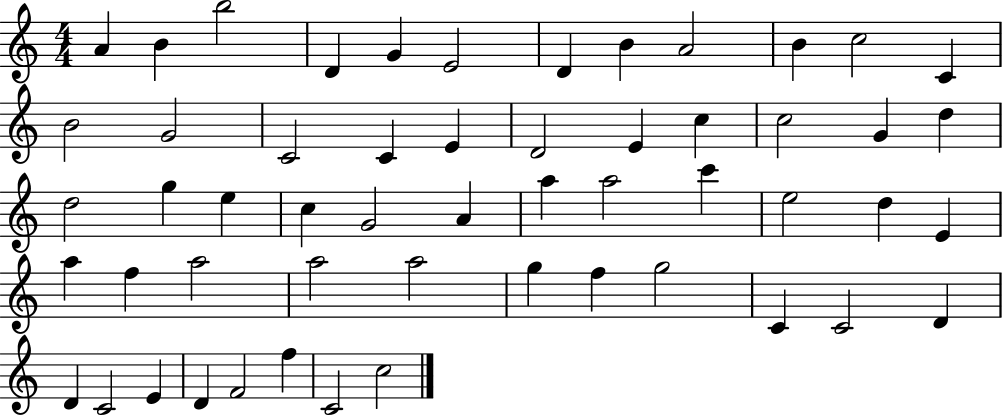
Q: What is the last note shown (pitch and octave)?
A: C5